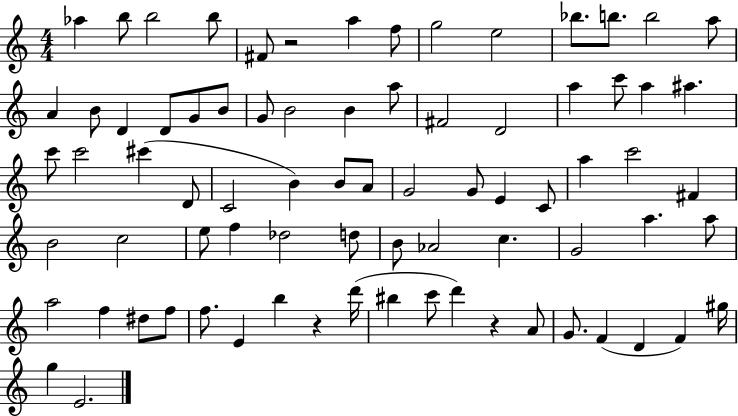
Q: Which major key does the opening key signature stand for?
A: C major